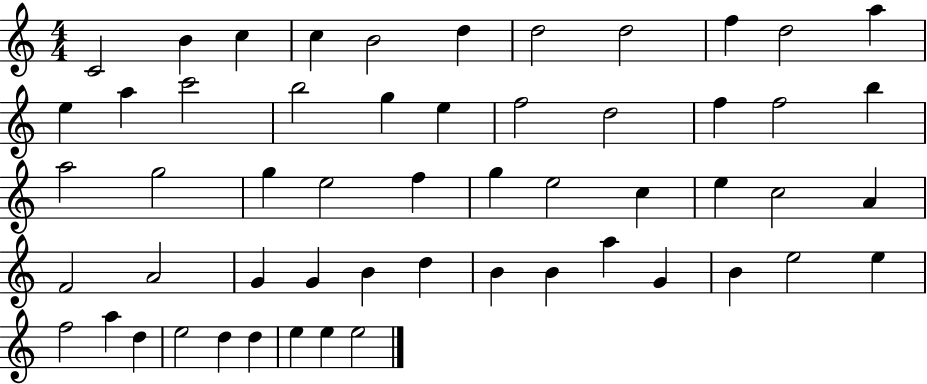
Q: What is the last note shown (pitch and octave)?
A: E5